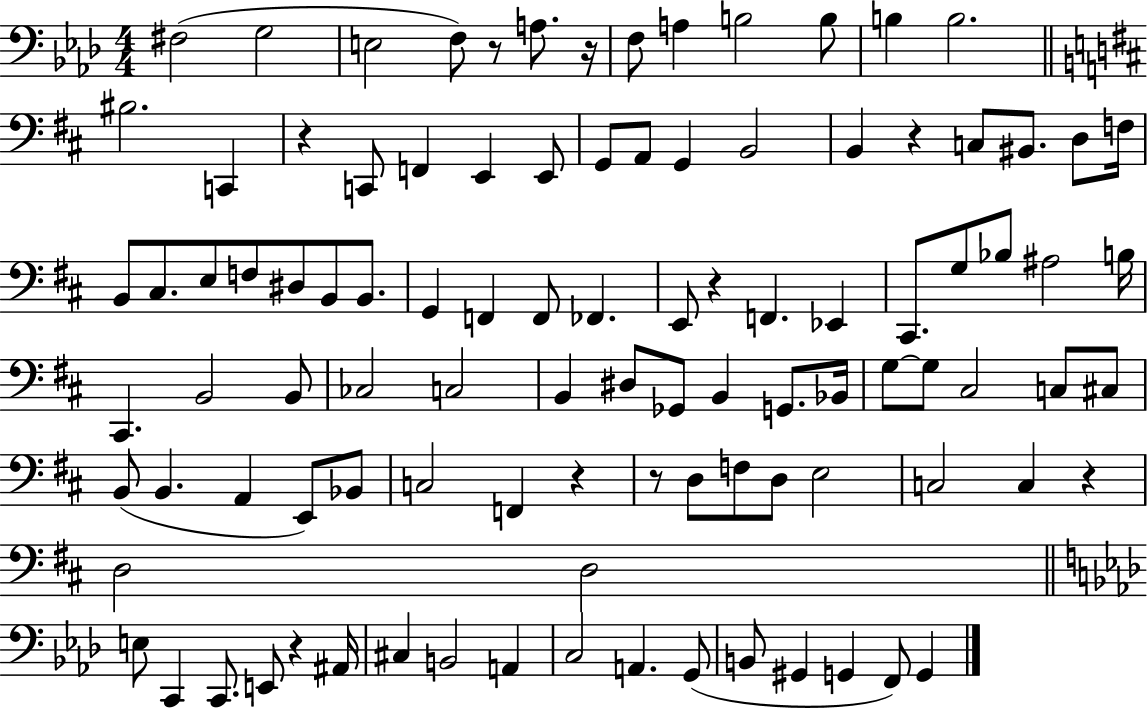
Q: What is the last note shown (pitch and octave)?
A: G2